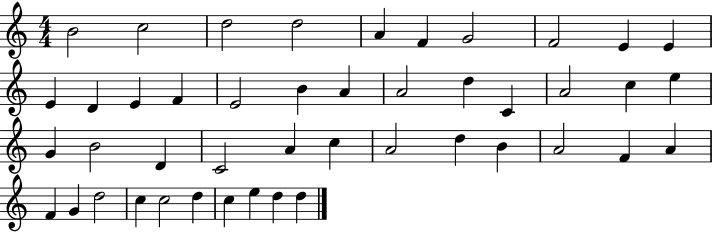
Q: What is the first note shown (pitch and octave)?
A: B4